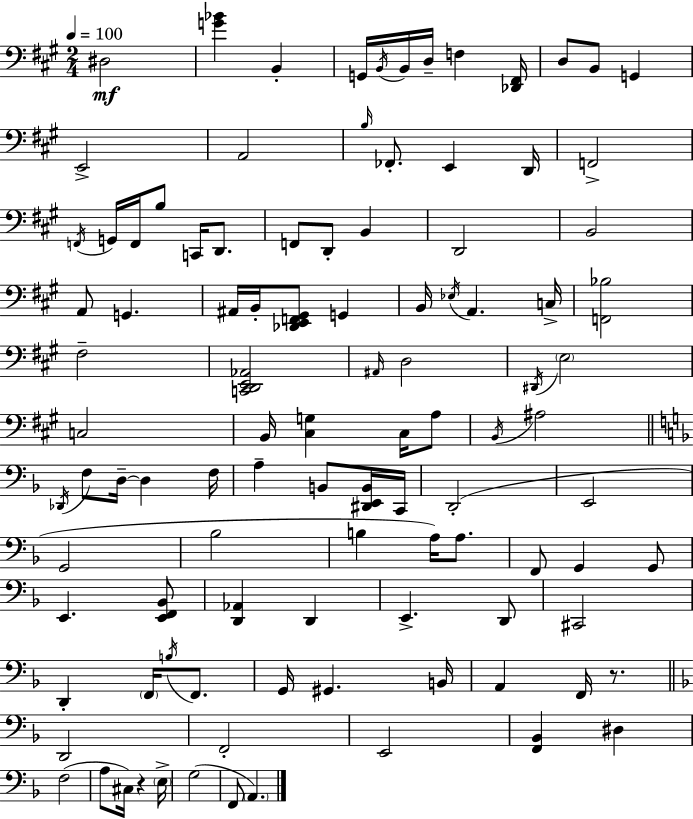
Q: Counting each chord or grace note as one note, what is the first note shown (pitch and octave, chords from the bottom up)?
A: D#3